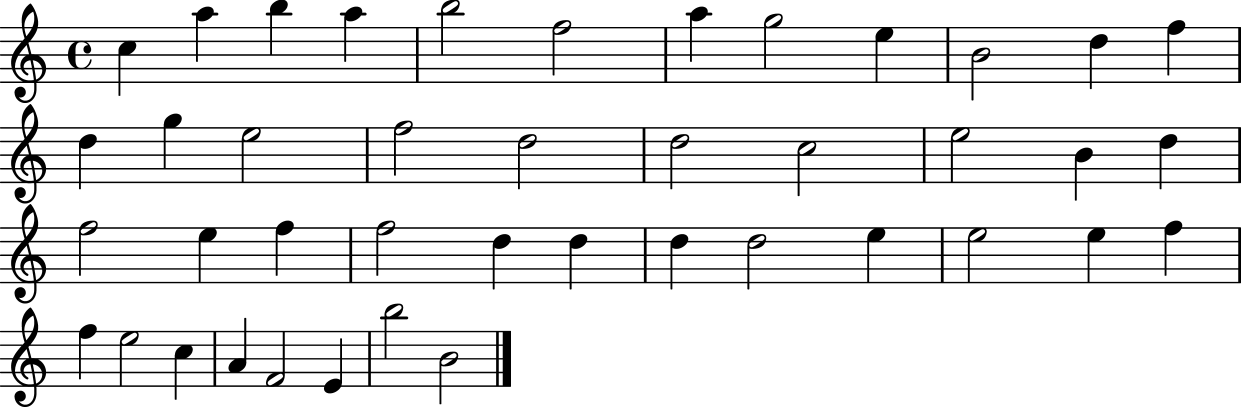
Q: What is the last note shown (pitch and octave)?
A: B4